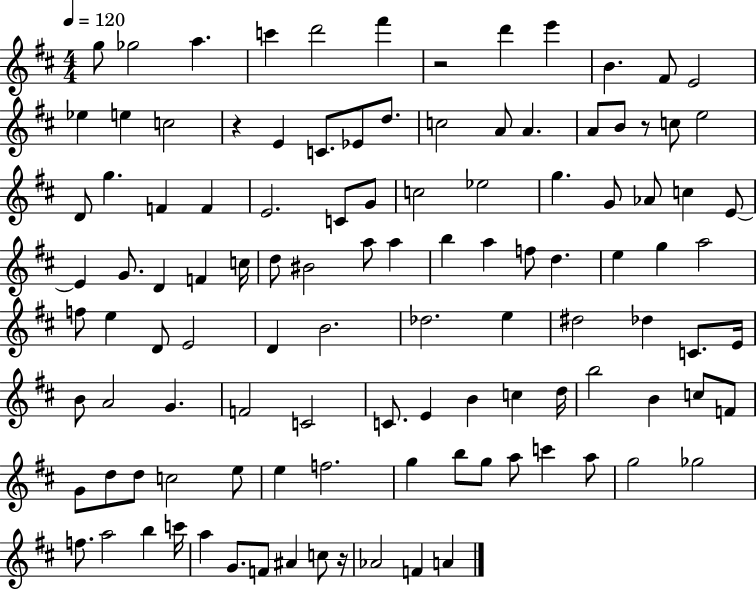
{
  \clef treble
  \numericTimeSignature
  \time 4/4
  \key d \major
  \tempo 4 = 120
  g''8 ges''2 a''4. | c'''4 d'''2 fis'''4 | r2 d'''4 e'''4 | b'4. fis'8 e'2 | \break ees''4 e''4 c''2 | r4 e'4 c'8. ees'8 d''8. | c''2 a'8 a'4. | a'8 b'8 r8 c''8 e''2 | \break d'8 g''4. f'4 f'4 | e'2. c'8 g'8 | c''2 ees''2 | g''4. g'8 aes'8 c''4 e'8~ | \break e'4 g'8. d'4 f'4 c''16 | d''8 bis'2 a''8 a''4 | b''4 a''4 f''8 d''4. | e''4 g''4 a''2 | \break f''8 e''4 d'8 e'2 | d'4 b'2. | des''2. e''4 | dis''2 des''4 c'8. e'16 | \break b'8 a'2 g'4. | f'2 c'2 | c'8. e'4 b'4 c''4 d''16 | b''2 b'4 c''8 f'8 | \break g'8 d''8 d''8 c''2 e''8 | e''4 f''2. | g''4 b''8 g''8 a''8 c'''4 a''8 | g''2 ges''2 | \break f''8. a''2 b''4 c'''16 | a''4 g'8. f'8 ais'4 c''8 r16 | aes'2 f'4 a'4 | \bar "|."
}